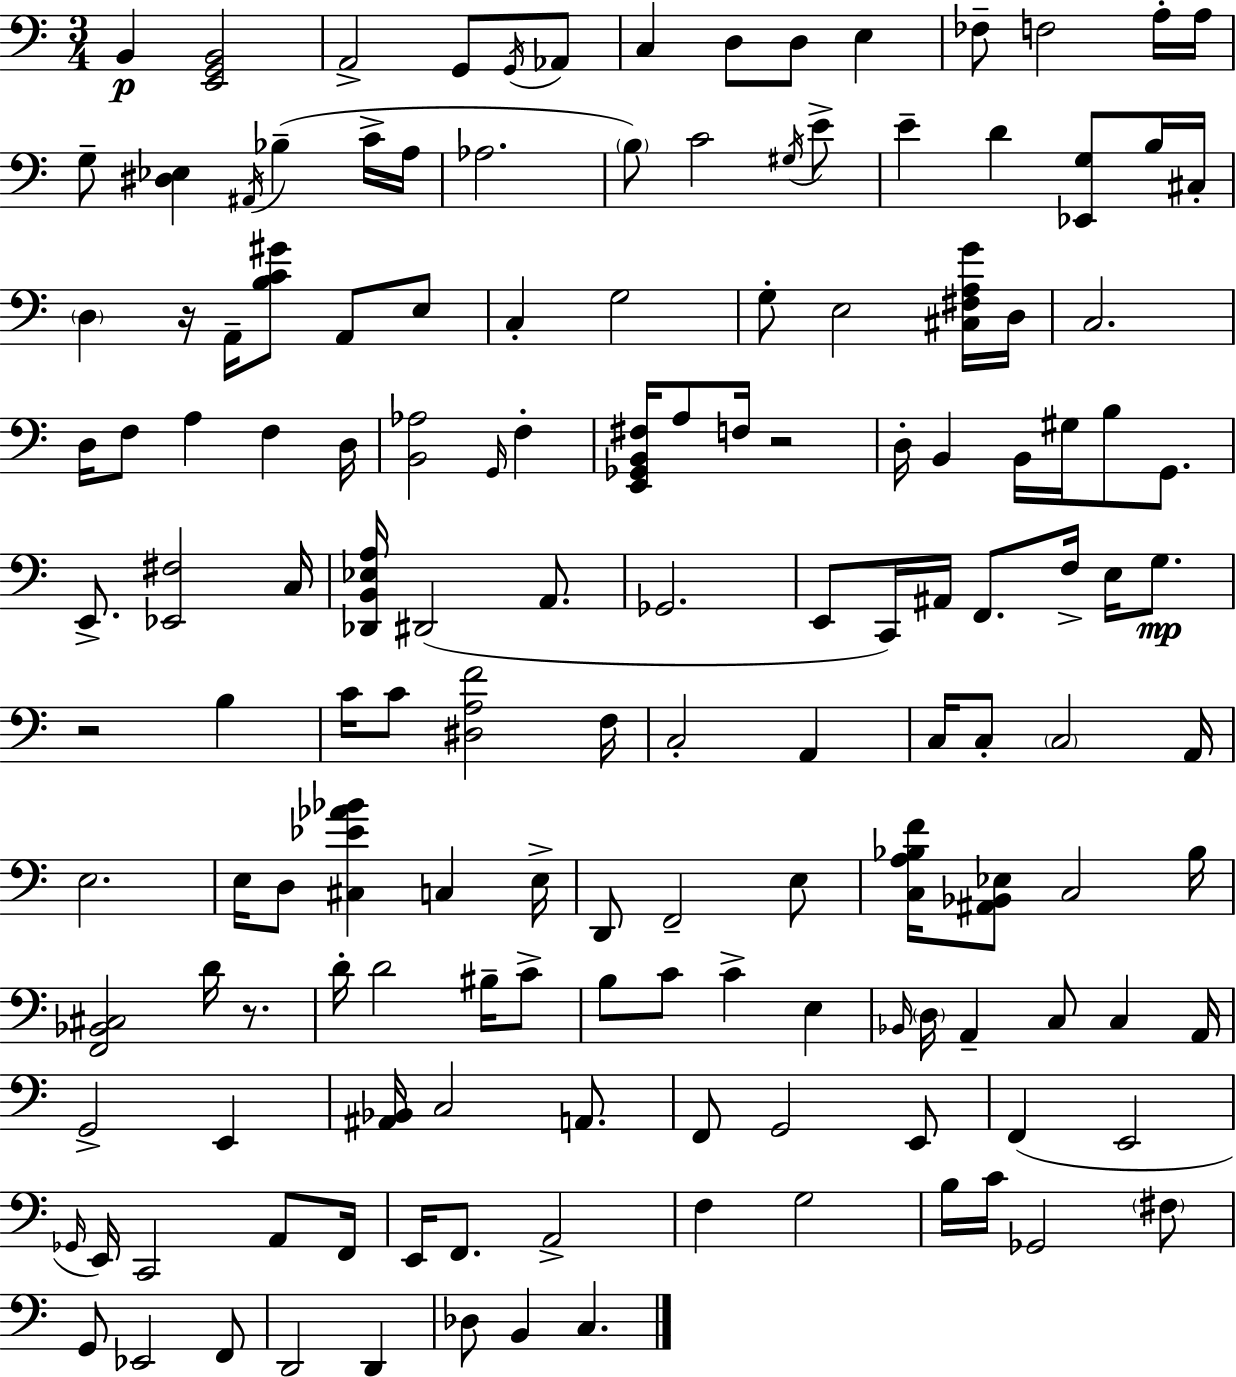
X:1
T:
M:3/4
L:1/8
K:C clef=bass
!p!B,,2 [E,,G,,B,,]4 | !accent!A,,4 G,, {/G,,/2} _A,, | C,2 D, D, E,2 | !tenuto!_F, =F,4 .A,/2 A,/2 |
!tenuto!G, [^D,_E,]2 {/^A,,/2} (!tenuto!_B,2 !accent!C/2 =A,/2 | _A,6 | B,) C4 {/^G,/2} !accent!E | !tenuto!E2 D2 [_E,,G,] B,/2 .^C,/2 |
D,2 z/2 !tenuto!A,,/2 [B,C^G] A,, E, | .C,2 G,4 | .G, E,4 [^C,^F,A,G]/2 D,/2 | C,6 |
D,/2 F, A,2 F,2 D,/2 | [B,,_A,]4 {G,,/2} .F,2 | [E,,_G,,B,,^F,]/2 A, =F,/2 z4 | .D,/2 B,,2 B,,/2 ^G,/2 B, =G,,3/2 |
!accent!E,,3/2 [_E,,^F,]4 C,/2 | [_D,,B,,_E,A,]/2 (^D,,4 A,,3/2 | _G,,6 | E,, C,,/2) ^A,,/2 F,,3/2 !accent!F,/2 E,/2 !mp!G,3/2 |
z4 B,2 | C/2 C [^D,A,F]4 F,/2 | .C,4 A,,2 | C,/2 .C, C,4 A,,/2 |
E,6 | E,/2 D, [^C,_E_A_B]2 =C,2 !accent!=E,/2 | D,, !tenuto!F,,4 E, | [C,A,_B,F]/2 [^A,,_B,,_E,] C,4 _B,/2 |
[F,,_B,,^C,]4 D/2 z3/2 | .D/2 D4 !tenuto!^B,/2 !accent!C | B, C !accent!C2 E,2 | {_B,,/2} D,/2 !tenuto!A,,2 C, C,2 A,,/2 |
!accent!G,,4 E,,2 | [^A,,_B,,]/2 C,4 =A,,3/2 | F,, G,,4 E,, | (F,,2 E,,4 |
{_G,,/2} E,,/2) C,,4 A,, F,,/2 | E,,/2 F,,3/2 !accent!A,,4 | F,2 G,4 | B,/2 C/2 _G,,4 ^F, |
G,, _E,,4 F,, | D,,4 D,,2 | _D, B,,2 C,3 |]